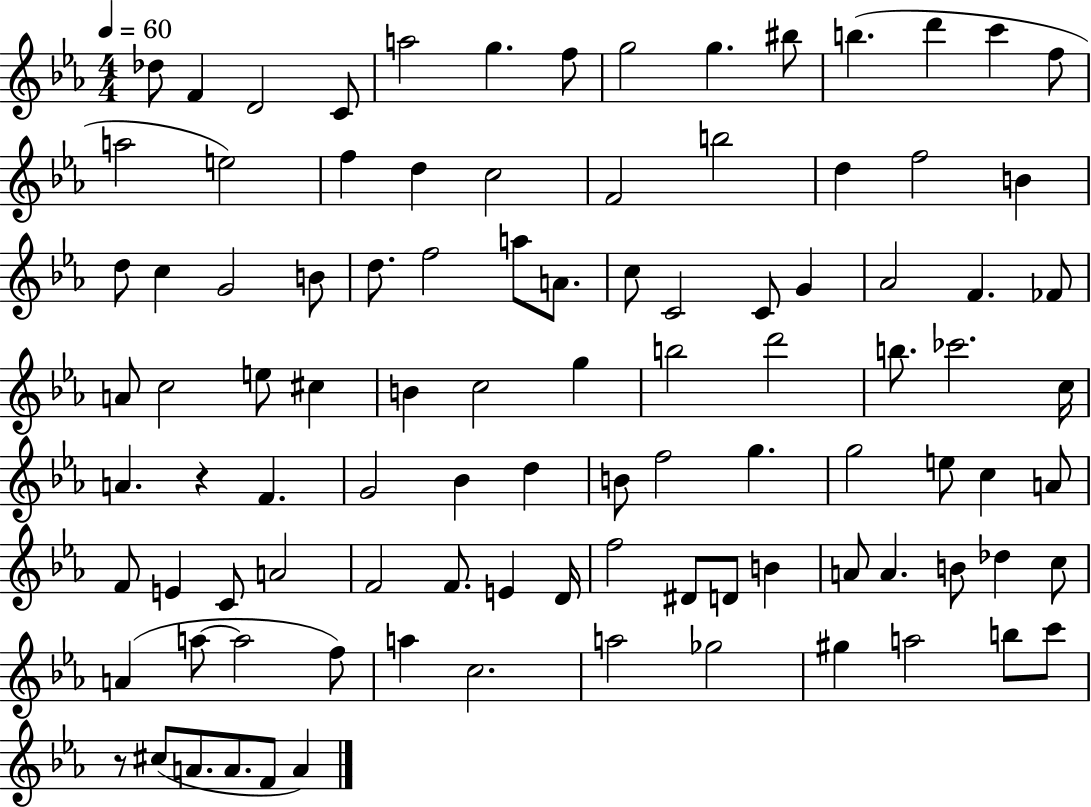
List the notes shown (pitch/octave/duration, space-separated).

Db5/e F4/q D4/h C4/e A5/h G5/q. F5/e G5/h G5/q. B#5/e B5/q. D6/q C6/q F5/e A5/h E5/h F5/q D5/q C5/h F4/h B5/h D5/q F5/h B4/q D5/e C5/q G4/h B4/e D5/e. F5/h A5/e A4/e. C5/e C4/h C4/e G4/q Ab4/h F4/q. Fb4/e A4/e C5/h E5/e C#5/q B4/q C5/h G5/q B5/h D6/h B5/e. Cb6/h. C5/s A4/q. R/q F4/q. G4/h Bb4/q D5/q B4/e F5/h G5/q. G5/h E5/e C5/q A4/e F4/e E4/q C4/e A4/h F4/h F4/e. E4/q D4/s F5/h D#4/e D4/e B4/q A4/e A4/q. B4/e Db5/q C5/e A4/q A5/e A5/h F5/e A5/q C5/h. A5/h Gb5/h G#5/q A5/h B5/e C6/e R/e C#5/e A4/e. A4/e. F4/e A4/q